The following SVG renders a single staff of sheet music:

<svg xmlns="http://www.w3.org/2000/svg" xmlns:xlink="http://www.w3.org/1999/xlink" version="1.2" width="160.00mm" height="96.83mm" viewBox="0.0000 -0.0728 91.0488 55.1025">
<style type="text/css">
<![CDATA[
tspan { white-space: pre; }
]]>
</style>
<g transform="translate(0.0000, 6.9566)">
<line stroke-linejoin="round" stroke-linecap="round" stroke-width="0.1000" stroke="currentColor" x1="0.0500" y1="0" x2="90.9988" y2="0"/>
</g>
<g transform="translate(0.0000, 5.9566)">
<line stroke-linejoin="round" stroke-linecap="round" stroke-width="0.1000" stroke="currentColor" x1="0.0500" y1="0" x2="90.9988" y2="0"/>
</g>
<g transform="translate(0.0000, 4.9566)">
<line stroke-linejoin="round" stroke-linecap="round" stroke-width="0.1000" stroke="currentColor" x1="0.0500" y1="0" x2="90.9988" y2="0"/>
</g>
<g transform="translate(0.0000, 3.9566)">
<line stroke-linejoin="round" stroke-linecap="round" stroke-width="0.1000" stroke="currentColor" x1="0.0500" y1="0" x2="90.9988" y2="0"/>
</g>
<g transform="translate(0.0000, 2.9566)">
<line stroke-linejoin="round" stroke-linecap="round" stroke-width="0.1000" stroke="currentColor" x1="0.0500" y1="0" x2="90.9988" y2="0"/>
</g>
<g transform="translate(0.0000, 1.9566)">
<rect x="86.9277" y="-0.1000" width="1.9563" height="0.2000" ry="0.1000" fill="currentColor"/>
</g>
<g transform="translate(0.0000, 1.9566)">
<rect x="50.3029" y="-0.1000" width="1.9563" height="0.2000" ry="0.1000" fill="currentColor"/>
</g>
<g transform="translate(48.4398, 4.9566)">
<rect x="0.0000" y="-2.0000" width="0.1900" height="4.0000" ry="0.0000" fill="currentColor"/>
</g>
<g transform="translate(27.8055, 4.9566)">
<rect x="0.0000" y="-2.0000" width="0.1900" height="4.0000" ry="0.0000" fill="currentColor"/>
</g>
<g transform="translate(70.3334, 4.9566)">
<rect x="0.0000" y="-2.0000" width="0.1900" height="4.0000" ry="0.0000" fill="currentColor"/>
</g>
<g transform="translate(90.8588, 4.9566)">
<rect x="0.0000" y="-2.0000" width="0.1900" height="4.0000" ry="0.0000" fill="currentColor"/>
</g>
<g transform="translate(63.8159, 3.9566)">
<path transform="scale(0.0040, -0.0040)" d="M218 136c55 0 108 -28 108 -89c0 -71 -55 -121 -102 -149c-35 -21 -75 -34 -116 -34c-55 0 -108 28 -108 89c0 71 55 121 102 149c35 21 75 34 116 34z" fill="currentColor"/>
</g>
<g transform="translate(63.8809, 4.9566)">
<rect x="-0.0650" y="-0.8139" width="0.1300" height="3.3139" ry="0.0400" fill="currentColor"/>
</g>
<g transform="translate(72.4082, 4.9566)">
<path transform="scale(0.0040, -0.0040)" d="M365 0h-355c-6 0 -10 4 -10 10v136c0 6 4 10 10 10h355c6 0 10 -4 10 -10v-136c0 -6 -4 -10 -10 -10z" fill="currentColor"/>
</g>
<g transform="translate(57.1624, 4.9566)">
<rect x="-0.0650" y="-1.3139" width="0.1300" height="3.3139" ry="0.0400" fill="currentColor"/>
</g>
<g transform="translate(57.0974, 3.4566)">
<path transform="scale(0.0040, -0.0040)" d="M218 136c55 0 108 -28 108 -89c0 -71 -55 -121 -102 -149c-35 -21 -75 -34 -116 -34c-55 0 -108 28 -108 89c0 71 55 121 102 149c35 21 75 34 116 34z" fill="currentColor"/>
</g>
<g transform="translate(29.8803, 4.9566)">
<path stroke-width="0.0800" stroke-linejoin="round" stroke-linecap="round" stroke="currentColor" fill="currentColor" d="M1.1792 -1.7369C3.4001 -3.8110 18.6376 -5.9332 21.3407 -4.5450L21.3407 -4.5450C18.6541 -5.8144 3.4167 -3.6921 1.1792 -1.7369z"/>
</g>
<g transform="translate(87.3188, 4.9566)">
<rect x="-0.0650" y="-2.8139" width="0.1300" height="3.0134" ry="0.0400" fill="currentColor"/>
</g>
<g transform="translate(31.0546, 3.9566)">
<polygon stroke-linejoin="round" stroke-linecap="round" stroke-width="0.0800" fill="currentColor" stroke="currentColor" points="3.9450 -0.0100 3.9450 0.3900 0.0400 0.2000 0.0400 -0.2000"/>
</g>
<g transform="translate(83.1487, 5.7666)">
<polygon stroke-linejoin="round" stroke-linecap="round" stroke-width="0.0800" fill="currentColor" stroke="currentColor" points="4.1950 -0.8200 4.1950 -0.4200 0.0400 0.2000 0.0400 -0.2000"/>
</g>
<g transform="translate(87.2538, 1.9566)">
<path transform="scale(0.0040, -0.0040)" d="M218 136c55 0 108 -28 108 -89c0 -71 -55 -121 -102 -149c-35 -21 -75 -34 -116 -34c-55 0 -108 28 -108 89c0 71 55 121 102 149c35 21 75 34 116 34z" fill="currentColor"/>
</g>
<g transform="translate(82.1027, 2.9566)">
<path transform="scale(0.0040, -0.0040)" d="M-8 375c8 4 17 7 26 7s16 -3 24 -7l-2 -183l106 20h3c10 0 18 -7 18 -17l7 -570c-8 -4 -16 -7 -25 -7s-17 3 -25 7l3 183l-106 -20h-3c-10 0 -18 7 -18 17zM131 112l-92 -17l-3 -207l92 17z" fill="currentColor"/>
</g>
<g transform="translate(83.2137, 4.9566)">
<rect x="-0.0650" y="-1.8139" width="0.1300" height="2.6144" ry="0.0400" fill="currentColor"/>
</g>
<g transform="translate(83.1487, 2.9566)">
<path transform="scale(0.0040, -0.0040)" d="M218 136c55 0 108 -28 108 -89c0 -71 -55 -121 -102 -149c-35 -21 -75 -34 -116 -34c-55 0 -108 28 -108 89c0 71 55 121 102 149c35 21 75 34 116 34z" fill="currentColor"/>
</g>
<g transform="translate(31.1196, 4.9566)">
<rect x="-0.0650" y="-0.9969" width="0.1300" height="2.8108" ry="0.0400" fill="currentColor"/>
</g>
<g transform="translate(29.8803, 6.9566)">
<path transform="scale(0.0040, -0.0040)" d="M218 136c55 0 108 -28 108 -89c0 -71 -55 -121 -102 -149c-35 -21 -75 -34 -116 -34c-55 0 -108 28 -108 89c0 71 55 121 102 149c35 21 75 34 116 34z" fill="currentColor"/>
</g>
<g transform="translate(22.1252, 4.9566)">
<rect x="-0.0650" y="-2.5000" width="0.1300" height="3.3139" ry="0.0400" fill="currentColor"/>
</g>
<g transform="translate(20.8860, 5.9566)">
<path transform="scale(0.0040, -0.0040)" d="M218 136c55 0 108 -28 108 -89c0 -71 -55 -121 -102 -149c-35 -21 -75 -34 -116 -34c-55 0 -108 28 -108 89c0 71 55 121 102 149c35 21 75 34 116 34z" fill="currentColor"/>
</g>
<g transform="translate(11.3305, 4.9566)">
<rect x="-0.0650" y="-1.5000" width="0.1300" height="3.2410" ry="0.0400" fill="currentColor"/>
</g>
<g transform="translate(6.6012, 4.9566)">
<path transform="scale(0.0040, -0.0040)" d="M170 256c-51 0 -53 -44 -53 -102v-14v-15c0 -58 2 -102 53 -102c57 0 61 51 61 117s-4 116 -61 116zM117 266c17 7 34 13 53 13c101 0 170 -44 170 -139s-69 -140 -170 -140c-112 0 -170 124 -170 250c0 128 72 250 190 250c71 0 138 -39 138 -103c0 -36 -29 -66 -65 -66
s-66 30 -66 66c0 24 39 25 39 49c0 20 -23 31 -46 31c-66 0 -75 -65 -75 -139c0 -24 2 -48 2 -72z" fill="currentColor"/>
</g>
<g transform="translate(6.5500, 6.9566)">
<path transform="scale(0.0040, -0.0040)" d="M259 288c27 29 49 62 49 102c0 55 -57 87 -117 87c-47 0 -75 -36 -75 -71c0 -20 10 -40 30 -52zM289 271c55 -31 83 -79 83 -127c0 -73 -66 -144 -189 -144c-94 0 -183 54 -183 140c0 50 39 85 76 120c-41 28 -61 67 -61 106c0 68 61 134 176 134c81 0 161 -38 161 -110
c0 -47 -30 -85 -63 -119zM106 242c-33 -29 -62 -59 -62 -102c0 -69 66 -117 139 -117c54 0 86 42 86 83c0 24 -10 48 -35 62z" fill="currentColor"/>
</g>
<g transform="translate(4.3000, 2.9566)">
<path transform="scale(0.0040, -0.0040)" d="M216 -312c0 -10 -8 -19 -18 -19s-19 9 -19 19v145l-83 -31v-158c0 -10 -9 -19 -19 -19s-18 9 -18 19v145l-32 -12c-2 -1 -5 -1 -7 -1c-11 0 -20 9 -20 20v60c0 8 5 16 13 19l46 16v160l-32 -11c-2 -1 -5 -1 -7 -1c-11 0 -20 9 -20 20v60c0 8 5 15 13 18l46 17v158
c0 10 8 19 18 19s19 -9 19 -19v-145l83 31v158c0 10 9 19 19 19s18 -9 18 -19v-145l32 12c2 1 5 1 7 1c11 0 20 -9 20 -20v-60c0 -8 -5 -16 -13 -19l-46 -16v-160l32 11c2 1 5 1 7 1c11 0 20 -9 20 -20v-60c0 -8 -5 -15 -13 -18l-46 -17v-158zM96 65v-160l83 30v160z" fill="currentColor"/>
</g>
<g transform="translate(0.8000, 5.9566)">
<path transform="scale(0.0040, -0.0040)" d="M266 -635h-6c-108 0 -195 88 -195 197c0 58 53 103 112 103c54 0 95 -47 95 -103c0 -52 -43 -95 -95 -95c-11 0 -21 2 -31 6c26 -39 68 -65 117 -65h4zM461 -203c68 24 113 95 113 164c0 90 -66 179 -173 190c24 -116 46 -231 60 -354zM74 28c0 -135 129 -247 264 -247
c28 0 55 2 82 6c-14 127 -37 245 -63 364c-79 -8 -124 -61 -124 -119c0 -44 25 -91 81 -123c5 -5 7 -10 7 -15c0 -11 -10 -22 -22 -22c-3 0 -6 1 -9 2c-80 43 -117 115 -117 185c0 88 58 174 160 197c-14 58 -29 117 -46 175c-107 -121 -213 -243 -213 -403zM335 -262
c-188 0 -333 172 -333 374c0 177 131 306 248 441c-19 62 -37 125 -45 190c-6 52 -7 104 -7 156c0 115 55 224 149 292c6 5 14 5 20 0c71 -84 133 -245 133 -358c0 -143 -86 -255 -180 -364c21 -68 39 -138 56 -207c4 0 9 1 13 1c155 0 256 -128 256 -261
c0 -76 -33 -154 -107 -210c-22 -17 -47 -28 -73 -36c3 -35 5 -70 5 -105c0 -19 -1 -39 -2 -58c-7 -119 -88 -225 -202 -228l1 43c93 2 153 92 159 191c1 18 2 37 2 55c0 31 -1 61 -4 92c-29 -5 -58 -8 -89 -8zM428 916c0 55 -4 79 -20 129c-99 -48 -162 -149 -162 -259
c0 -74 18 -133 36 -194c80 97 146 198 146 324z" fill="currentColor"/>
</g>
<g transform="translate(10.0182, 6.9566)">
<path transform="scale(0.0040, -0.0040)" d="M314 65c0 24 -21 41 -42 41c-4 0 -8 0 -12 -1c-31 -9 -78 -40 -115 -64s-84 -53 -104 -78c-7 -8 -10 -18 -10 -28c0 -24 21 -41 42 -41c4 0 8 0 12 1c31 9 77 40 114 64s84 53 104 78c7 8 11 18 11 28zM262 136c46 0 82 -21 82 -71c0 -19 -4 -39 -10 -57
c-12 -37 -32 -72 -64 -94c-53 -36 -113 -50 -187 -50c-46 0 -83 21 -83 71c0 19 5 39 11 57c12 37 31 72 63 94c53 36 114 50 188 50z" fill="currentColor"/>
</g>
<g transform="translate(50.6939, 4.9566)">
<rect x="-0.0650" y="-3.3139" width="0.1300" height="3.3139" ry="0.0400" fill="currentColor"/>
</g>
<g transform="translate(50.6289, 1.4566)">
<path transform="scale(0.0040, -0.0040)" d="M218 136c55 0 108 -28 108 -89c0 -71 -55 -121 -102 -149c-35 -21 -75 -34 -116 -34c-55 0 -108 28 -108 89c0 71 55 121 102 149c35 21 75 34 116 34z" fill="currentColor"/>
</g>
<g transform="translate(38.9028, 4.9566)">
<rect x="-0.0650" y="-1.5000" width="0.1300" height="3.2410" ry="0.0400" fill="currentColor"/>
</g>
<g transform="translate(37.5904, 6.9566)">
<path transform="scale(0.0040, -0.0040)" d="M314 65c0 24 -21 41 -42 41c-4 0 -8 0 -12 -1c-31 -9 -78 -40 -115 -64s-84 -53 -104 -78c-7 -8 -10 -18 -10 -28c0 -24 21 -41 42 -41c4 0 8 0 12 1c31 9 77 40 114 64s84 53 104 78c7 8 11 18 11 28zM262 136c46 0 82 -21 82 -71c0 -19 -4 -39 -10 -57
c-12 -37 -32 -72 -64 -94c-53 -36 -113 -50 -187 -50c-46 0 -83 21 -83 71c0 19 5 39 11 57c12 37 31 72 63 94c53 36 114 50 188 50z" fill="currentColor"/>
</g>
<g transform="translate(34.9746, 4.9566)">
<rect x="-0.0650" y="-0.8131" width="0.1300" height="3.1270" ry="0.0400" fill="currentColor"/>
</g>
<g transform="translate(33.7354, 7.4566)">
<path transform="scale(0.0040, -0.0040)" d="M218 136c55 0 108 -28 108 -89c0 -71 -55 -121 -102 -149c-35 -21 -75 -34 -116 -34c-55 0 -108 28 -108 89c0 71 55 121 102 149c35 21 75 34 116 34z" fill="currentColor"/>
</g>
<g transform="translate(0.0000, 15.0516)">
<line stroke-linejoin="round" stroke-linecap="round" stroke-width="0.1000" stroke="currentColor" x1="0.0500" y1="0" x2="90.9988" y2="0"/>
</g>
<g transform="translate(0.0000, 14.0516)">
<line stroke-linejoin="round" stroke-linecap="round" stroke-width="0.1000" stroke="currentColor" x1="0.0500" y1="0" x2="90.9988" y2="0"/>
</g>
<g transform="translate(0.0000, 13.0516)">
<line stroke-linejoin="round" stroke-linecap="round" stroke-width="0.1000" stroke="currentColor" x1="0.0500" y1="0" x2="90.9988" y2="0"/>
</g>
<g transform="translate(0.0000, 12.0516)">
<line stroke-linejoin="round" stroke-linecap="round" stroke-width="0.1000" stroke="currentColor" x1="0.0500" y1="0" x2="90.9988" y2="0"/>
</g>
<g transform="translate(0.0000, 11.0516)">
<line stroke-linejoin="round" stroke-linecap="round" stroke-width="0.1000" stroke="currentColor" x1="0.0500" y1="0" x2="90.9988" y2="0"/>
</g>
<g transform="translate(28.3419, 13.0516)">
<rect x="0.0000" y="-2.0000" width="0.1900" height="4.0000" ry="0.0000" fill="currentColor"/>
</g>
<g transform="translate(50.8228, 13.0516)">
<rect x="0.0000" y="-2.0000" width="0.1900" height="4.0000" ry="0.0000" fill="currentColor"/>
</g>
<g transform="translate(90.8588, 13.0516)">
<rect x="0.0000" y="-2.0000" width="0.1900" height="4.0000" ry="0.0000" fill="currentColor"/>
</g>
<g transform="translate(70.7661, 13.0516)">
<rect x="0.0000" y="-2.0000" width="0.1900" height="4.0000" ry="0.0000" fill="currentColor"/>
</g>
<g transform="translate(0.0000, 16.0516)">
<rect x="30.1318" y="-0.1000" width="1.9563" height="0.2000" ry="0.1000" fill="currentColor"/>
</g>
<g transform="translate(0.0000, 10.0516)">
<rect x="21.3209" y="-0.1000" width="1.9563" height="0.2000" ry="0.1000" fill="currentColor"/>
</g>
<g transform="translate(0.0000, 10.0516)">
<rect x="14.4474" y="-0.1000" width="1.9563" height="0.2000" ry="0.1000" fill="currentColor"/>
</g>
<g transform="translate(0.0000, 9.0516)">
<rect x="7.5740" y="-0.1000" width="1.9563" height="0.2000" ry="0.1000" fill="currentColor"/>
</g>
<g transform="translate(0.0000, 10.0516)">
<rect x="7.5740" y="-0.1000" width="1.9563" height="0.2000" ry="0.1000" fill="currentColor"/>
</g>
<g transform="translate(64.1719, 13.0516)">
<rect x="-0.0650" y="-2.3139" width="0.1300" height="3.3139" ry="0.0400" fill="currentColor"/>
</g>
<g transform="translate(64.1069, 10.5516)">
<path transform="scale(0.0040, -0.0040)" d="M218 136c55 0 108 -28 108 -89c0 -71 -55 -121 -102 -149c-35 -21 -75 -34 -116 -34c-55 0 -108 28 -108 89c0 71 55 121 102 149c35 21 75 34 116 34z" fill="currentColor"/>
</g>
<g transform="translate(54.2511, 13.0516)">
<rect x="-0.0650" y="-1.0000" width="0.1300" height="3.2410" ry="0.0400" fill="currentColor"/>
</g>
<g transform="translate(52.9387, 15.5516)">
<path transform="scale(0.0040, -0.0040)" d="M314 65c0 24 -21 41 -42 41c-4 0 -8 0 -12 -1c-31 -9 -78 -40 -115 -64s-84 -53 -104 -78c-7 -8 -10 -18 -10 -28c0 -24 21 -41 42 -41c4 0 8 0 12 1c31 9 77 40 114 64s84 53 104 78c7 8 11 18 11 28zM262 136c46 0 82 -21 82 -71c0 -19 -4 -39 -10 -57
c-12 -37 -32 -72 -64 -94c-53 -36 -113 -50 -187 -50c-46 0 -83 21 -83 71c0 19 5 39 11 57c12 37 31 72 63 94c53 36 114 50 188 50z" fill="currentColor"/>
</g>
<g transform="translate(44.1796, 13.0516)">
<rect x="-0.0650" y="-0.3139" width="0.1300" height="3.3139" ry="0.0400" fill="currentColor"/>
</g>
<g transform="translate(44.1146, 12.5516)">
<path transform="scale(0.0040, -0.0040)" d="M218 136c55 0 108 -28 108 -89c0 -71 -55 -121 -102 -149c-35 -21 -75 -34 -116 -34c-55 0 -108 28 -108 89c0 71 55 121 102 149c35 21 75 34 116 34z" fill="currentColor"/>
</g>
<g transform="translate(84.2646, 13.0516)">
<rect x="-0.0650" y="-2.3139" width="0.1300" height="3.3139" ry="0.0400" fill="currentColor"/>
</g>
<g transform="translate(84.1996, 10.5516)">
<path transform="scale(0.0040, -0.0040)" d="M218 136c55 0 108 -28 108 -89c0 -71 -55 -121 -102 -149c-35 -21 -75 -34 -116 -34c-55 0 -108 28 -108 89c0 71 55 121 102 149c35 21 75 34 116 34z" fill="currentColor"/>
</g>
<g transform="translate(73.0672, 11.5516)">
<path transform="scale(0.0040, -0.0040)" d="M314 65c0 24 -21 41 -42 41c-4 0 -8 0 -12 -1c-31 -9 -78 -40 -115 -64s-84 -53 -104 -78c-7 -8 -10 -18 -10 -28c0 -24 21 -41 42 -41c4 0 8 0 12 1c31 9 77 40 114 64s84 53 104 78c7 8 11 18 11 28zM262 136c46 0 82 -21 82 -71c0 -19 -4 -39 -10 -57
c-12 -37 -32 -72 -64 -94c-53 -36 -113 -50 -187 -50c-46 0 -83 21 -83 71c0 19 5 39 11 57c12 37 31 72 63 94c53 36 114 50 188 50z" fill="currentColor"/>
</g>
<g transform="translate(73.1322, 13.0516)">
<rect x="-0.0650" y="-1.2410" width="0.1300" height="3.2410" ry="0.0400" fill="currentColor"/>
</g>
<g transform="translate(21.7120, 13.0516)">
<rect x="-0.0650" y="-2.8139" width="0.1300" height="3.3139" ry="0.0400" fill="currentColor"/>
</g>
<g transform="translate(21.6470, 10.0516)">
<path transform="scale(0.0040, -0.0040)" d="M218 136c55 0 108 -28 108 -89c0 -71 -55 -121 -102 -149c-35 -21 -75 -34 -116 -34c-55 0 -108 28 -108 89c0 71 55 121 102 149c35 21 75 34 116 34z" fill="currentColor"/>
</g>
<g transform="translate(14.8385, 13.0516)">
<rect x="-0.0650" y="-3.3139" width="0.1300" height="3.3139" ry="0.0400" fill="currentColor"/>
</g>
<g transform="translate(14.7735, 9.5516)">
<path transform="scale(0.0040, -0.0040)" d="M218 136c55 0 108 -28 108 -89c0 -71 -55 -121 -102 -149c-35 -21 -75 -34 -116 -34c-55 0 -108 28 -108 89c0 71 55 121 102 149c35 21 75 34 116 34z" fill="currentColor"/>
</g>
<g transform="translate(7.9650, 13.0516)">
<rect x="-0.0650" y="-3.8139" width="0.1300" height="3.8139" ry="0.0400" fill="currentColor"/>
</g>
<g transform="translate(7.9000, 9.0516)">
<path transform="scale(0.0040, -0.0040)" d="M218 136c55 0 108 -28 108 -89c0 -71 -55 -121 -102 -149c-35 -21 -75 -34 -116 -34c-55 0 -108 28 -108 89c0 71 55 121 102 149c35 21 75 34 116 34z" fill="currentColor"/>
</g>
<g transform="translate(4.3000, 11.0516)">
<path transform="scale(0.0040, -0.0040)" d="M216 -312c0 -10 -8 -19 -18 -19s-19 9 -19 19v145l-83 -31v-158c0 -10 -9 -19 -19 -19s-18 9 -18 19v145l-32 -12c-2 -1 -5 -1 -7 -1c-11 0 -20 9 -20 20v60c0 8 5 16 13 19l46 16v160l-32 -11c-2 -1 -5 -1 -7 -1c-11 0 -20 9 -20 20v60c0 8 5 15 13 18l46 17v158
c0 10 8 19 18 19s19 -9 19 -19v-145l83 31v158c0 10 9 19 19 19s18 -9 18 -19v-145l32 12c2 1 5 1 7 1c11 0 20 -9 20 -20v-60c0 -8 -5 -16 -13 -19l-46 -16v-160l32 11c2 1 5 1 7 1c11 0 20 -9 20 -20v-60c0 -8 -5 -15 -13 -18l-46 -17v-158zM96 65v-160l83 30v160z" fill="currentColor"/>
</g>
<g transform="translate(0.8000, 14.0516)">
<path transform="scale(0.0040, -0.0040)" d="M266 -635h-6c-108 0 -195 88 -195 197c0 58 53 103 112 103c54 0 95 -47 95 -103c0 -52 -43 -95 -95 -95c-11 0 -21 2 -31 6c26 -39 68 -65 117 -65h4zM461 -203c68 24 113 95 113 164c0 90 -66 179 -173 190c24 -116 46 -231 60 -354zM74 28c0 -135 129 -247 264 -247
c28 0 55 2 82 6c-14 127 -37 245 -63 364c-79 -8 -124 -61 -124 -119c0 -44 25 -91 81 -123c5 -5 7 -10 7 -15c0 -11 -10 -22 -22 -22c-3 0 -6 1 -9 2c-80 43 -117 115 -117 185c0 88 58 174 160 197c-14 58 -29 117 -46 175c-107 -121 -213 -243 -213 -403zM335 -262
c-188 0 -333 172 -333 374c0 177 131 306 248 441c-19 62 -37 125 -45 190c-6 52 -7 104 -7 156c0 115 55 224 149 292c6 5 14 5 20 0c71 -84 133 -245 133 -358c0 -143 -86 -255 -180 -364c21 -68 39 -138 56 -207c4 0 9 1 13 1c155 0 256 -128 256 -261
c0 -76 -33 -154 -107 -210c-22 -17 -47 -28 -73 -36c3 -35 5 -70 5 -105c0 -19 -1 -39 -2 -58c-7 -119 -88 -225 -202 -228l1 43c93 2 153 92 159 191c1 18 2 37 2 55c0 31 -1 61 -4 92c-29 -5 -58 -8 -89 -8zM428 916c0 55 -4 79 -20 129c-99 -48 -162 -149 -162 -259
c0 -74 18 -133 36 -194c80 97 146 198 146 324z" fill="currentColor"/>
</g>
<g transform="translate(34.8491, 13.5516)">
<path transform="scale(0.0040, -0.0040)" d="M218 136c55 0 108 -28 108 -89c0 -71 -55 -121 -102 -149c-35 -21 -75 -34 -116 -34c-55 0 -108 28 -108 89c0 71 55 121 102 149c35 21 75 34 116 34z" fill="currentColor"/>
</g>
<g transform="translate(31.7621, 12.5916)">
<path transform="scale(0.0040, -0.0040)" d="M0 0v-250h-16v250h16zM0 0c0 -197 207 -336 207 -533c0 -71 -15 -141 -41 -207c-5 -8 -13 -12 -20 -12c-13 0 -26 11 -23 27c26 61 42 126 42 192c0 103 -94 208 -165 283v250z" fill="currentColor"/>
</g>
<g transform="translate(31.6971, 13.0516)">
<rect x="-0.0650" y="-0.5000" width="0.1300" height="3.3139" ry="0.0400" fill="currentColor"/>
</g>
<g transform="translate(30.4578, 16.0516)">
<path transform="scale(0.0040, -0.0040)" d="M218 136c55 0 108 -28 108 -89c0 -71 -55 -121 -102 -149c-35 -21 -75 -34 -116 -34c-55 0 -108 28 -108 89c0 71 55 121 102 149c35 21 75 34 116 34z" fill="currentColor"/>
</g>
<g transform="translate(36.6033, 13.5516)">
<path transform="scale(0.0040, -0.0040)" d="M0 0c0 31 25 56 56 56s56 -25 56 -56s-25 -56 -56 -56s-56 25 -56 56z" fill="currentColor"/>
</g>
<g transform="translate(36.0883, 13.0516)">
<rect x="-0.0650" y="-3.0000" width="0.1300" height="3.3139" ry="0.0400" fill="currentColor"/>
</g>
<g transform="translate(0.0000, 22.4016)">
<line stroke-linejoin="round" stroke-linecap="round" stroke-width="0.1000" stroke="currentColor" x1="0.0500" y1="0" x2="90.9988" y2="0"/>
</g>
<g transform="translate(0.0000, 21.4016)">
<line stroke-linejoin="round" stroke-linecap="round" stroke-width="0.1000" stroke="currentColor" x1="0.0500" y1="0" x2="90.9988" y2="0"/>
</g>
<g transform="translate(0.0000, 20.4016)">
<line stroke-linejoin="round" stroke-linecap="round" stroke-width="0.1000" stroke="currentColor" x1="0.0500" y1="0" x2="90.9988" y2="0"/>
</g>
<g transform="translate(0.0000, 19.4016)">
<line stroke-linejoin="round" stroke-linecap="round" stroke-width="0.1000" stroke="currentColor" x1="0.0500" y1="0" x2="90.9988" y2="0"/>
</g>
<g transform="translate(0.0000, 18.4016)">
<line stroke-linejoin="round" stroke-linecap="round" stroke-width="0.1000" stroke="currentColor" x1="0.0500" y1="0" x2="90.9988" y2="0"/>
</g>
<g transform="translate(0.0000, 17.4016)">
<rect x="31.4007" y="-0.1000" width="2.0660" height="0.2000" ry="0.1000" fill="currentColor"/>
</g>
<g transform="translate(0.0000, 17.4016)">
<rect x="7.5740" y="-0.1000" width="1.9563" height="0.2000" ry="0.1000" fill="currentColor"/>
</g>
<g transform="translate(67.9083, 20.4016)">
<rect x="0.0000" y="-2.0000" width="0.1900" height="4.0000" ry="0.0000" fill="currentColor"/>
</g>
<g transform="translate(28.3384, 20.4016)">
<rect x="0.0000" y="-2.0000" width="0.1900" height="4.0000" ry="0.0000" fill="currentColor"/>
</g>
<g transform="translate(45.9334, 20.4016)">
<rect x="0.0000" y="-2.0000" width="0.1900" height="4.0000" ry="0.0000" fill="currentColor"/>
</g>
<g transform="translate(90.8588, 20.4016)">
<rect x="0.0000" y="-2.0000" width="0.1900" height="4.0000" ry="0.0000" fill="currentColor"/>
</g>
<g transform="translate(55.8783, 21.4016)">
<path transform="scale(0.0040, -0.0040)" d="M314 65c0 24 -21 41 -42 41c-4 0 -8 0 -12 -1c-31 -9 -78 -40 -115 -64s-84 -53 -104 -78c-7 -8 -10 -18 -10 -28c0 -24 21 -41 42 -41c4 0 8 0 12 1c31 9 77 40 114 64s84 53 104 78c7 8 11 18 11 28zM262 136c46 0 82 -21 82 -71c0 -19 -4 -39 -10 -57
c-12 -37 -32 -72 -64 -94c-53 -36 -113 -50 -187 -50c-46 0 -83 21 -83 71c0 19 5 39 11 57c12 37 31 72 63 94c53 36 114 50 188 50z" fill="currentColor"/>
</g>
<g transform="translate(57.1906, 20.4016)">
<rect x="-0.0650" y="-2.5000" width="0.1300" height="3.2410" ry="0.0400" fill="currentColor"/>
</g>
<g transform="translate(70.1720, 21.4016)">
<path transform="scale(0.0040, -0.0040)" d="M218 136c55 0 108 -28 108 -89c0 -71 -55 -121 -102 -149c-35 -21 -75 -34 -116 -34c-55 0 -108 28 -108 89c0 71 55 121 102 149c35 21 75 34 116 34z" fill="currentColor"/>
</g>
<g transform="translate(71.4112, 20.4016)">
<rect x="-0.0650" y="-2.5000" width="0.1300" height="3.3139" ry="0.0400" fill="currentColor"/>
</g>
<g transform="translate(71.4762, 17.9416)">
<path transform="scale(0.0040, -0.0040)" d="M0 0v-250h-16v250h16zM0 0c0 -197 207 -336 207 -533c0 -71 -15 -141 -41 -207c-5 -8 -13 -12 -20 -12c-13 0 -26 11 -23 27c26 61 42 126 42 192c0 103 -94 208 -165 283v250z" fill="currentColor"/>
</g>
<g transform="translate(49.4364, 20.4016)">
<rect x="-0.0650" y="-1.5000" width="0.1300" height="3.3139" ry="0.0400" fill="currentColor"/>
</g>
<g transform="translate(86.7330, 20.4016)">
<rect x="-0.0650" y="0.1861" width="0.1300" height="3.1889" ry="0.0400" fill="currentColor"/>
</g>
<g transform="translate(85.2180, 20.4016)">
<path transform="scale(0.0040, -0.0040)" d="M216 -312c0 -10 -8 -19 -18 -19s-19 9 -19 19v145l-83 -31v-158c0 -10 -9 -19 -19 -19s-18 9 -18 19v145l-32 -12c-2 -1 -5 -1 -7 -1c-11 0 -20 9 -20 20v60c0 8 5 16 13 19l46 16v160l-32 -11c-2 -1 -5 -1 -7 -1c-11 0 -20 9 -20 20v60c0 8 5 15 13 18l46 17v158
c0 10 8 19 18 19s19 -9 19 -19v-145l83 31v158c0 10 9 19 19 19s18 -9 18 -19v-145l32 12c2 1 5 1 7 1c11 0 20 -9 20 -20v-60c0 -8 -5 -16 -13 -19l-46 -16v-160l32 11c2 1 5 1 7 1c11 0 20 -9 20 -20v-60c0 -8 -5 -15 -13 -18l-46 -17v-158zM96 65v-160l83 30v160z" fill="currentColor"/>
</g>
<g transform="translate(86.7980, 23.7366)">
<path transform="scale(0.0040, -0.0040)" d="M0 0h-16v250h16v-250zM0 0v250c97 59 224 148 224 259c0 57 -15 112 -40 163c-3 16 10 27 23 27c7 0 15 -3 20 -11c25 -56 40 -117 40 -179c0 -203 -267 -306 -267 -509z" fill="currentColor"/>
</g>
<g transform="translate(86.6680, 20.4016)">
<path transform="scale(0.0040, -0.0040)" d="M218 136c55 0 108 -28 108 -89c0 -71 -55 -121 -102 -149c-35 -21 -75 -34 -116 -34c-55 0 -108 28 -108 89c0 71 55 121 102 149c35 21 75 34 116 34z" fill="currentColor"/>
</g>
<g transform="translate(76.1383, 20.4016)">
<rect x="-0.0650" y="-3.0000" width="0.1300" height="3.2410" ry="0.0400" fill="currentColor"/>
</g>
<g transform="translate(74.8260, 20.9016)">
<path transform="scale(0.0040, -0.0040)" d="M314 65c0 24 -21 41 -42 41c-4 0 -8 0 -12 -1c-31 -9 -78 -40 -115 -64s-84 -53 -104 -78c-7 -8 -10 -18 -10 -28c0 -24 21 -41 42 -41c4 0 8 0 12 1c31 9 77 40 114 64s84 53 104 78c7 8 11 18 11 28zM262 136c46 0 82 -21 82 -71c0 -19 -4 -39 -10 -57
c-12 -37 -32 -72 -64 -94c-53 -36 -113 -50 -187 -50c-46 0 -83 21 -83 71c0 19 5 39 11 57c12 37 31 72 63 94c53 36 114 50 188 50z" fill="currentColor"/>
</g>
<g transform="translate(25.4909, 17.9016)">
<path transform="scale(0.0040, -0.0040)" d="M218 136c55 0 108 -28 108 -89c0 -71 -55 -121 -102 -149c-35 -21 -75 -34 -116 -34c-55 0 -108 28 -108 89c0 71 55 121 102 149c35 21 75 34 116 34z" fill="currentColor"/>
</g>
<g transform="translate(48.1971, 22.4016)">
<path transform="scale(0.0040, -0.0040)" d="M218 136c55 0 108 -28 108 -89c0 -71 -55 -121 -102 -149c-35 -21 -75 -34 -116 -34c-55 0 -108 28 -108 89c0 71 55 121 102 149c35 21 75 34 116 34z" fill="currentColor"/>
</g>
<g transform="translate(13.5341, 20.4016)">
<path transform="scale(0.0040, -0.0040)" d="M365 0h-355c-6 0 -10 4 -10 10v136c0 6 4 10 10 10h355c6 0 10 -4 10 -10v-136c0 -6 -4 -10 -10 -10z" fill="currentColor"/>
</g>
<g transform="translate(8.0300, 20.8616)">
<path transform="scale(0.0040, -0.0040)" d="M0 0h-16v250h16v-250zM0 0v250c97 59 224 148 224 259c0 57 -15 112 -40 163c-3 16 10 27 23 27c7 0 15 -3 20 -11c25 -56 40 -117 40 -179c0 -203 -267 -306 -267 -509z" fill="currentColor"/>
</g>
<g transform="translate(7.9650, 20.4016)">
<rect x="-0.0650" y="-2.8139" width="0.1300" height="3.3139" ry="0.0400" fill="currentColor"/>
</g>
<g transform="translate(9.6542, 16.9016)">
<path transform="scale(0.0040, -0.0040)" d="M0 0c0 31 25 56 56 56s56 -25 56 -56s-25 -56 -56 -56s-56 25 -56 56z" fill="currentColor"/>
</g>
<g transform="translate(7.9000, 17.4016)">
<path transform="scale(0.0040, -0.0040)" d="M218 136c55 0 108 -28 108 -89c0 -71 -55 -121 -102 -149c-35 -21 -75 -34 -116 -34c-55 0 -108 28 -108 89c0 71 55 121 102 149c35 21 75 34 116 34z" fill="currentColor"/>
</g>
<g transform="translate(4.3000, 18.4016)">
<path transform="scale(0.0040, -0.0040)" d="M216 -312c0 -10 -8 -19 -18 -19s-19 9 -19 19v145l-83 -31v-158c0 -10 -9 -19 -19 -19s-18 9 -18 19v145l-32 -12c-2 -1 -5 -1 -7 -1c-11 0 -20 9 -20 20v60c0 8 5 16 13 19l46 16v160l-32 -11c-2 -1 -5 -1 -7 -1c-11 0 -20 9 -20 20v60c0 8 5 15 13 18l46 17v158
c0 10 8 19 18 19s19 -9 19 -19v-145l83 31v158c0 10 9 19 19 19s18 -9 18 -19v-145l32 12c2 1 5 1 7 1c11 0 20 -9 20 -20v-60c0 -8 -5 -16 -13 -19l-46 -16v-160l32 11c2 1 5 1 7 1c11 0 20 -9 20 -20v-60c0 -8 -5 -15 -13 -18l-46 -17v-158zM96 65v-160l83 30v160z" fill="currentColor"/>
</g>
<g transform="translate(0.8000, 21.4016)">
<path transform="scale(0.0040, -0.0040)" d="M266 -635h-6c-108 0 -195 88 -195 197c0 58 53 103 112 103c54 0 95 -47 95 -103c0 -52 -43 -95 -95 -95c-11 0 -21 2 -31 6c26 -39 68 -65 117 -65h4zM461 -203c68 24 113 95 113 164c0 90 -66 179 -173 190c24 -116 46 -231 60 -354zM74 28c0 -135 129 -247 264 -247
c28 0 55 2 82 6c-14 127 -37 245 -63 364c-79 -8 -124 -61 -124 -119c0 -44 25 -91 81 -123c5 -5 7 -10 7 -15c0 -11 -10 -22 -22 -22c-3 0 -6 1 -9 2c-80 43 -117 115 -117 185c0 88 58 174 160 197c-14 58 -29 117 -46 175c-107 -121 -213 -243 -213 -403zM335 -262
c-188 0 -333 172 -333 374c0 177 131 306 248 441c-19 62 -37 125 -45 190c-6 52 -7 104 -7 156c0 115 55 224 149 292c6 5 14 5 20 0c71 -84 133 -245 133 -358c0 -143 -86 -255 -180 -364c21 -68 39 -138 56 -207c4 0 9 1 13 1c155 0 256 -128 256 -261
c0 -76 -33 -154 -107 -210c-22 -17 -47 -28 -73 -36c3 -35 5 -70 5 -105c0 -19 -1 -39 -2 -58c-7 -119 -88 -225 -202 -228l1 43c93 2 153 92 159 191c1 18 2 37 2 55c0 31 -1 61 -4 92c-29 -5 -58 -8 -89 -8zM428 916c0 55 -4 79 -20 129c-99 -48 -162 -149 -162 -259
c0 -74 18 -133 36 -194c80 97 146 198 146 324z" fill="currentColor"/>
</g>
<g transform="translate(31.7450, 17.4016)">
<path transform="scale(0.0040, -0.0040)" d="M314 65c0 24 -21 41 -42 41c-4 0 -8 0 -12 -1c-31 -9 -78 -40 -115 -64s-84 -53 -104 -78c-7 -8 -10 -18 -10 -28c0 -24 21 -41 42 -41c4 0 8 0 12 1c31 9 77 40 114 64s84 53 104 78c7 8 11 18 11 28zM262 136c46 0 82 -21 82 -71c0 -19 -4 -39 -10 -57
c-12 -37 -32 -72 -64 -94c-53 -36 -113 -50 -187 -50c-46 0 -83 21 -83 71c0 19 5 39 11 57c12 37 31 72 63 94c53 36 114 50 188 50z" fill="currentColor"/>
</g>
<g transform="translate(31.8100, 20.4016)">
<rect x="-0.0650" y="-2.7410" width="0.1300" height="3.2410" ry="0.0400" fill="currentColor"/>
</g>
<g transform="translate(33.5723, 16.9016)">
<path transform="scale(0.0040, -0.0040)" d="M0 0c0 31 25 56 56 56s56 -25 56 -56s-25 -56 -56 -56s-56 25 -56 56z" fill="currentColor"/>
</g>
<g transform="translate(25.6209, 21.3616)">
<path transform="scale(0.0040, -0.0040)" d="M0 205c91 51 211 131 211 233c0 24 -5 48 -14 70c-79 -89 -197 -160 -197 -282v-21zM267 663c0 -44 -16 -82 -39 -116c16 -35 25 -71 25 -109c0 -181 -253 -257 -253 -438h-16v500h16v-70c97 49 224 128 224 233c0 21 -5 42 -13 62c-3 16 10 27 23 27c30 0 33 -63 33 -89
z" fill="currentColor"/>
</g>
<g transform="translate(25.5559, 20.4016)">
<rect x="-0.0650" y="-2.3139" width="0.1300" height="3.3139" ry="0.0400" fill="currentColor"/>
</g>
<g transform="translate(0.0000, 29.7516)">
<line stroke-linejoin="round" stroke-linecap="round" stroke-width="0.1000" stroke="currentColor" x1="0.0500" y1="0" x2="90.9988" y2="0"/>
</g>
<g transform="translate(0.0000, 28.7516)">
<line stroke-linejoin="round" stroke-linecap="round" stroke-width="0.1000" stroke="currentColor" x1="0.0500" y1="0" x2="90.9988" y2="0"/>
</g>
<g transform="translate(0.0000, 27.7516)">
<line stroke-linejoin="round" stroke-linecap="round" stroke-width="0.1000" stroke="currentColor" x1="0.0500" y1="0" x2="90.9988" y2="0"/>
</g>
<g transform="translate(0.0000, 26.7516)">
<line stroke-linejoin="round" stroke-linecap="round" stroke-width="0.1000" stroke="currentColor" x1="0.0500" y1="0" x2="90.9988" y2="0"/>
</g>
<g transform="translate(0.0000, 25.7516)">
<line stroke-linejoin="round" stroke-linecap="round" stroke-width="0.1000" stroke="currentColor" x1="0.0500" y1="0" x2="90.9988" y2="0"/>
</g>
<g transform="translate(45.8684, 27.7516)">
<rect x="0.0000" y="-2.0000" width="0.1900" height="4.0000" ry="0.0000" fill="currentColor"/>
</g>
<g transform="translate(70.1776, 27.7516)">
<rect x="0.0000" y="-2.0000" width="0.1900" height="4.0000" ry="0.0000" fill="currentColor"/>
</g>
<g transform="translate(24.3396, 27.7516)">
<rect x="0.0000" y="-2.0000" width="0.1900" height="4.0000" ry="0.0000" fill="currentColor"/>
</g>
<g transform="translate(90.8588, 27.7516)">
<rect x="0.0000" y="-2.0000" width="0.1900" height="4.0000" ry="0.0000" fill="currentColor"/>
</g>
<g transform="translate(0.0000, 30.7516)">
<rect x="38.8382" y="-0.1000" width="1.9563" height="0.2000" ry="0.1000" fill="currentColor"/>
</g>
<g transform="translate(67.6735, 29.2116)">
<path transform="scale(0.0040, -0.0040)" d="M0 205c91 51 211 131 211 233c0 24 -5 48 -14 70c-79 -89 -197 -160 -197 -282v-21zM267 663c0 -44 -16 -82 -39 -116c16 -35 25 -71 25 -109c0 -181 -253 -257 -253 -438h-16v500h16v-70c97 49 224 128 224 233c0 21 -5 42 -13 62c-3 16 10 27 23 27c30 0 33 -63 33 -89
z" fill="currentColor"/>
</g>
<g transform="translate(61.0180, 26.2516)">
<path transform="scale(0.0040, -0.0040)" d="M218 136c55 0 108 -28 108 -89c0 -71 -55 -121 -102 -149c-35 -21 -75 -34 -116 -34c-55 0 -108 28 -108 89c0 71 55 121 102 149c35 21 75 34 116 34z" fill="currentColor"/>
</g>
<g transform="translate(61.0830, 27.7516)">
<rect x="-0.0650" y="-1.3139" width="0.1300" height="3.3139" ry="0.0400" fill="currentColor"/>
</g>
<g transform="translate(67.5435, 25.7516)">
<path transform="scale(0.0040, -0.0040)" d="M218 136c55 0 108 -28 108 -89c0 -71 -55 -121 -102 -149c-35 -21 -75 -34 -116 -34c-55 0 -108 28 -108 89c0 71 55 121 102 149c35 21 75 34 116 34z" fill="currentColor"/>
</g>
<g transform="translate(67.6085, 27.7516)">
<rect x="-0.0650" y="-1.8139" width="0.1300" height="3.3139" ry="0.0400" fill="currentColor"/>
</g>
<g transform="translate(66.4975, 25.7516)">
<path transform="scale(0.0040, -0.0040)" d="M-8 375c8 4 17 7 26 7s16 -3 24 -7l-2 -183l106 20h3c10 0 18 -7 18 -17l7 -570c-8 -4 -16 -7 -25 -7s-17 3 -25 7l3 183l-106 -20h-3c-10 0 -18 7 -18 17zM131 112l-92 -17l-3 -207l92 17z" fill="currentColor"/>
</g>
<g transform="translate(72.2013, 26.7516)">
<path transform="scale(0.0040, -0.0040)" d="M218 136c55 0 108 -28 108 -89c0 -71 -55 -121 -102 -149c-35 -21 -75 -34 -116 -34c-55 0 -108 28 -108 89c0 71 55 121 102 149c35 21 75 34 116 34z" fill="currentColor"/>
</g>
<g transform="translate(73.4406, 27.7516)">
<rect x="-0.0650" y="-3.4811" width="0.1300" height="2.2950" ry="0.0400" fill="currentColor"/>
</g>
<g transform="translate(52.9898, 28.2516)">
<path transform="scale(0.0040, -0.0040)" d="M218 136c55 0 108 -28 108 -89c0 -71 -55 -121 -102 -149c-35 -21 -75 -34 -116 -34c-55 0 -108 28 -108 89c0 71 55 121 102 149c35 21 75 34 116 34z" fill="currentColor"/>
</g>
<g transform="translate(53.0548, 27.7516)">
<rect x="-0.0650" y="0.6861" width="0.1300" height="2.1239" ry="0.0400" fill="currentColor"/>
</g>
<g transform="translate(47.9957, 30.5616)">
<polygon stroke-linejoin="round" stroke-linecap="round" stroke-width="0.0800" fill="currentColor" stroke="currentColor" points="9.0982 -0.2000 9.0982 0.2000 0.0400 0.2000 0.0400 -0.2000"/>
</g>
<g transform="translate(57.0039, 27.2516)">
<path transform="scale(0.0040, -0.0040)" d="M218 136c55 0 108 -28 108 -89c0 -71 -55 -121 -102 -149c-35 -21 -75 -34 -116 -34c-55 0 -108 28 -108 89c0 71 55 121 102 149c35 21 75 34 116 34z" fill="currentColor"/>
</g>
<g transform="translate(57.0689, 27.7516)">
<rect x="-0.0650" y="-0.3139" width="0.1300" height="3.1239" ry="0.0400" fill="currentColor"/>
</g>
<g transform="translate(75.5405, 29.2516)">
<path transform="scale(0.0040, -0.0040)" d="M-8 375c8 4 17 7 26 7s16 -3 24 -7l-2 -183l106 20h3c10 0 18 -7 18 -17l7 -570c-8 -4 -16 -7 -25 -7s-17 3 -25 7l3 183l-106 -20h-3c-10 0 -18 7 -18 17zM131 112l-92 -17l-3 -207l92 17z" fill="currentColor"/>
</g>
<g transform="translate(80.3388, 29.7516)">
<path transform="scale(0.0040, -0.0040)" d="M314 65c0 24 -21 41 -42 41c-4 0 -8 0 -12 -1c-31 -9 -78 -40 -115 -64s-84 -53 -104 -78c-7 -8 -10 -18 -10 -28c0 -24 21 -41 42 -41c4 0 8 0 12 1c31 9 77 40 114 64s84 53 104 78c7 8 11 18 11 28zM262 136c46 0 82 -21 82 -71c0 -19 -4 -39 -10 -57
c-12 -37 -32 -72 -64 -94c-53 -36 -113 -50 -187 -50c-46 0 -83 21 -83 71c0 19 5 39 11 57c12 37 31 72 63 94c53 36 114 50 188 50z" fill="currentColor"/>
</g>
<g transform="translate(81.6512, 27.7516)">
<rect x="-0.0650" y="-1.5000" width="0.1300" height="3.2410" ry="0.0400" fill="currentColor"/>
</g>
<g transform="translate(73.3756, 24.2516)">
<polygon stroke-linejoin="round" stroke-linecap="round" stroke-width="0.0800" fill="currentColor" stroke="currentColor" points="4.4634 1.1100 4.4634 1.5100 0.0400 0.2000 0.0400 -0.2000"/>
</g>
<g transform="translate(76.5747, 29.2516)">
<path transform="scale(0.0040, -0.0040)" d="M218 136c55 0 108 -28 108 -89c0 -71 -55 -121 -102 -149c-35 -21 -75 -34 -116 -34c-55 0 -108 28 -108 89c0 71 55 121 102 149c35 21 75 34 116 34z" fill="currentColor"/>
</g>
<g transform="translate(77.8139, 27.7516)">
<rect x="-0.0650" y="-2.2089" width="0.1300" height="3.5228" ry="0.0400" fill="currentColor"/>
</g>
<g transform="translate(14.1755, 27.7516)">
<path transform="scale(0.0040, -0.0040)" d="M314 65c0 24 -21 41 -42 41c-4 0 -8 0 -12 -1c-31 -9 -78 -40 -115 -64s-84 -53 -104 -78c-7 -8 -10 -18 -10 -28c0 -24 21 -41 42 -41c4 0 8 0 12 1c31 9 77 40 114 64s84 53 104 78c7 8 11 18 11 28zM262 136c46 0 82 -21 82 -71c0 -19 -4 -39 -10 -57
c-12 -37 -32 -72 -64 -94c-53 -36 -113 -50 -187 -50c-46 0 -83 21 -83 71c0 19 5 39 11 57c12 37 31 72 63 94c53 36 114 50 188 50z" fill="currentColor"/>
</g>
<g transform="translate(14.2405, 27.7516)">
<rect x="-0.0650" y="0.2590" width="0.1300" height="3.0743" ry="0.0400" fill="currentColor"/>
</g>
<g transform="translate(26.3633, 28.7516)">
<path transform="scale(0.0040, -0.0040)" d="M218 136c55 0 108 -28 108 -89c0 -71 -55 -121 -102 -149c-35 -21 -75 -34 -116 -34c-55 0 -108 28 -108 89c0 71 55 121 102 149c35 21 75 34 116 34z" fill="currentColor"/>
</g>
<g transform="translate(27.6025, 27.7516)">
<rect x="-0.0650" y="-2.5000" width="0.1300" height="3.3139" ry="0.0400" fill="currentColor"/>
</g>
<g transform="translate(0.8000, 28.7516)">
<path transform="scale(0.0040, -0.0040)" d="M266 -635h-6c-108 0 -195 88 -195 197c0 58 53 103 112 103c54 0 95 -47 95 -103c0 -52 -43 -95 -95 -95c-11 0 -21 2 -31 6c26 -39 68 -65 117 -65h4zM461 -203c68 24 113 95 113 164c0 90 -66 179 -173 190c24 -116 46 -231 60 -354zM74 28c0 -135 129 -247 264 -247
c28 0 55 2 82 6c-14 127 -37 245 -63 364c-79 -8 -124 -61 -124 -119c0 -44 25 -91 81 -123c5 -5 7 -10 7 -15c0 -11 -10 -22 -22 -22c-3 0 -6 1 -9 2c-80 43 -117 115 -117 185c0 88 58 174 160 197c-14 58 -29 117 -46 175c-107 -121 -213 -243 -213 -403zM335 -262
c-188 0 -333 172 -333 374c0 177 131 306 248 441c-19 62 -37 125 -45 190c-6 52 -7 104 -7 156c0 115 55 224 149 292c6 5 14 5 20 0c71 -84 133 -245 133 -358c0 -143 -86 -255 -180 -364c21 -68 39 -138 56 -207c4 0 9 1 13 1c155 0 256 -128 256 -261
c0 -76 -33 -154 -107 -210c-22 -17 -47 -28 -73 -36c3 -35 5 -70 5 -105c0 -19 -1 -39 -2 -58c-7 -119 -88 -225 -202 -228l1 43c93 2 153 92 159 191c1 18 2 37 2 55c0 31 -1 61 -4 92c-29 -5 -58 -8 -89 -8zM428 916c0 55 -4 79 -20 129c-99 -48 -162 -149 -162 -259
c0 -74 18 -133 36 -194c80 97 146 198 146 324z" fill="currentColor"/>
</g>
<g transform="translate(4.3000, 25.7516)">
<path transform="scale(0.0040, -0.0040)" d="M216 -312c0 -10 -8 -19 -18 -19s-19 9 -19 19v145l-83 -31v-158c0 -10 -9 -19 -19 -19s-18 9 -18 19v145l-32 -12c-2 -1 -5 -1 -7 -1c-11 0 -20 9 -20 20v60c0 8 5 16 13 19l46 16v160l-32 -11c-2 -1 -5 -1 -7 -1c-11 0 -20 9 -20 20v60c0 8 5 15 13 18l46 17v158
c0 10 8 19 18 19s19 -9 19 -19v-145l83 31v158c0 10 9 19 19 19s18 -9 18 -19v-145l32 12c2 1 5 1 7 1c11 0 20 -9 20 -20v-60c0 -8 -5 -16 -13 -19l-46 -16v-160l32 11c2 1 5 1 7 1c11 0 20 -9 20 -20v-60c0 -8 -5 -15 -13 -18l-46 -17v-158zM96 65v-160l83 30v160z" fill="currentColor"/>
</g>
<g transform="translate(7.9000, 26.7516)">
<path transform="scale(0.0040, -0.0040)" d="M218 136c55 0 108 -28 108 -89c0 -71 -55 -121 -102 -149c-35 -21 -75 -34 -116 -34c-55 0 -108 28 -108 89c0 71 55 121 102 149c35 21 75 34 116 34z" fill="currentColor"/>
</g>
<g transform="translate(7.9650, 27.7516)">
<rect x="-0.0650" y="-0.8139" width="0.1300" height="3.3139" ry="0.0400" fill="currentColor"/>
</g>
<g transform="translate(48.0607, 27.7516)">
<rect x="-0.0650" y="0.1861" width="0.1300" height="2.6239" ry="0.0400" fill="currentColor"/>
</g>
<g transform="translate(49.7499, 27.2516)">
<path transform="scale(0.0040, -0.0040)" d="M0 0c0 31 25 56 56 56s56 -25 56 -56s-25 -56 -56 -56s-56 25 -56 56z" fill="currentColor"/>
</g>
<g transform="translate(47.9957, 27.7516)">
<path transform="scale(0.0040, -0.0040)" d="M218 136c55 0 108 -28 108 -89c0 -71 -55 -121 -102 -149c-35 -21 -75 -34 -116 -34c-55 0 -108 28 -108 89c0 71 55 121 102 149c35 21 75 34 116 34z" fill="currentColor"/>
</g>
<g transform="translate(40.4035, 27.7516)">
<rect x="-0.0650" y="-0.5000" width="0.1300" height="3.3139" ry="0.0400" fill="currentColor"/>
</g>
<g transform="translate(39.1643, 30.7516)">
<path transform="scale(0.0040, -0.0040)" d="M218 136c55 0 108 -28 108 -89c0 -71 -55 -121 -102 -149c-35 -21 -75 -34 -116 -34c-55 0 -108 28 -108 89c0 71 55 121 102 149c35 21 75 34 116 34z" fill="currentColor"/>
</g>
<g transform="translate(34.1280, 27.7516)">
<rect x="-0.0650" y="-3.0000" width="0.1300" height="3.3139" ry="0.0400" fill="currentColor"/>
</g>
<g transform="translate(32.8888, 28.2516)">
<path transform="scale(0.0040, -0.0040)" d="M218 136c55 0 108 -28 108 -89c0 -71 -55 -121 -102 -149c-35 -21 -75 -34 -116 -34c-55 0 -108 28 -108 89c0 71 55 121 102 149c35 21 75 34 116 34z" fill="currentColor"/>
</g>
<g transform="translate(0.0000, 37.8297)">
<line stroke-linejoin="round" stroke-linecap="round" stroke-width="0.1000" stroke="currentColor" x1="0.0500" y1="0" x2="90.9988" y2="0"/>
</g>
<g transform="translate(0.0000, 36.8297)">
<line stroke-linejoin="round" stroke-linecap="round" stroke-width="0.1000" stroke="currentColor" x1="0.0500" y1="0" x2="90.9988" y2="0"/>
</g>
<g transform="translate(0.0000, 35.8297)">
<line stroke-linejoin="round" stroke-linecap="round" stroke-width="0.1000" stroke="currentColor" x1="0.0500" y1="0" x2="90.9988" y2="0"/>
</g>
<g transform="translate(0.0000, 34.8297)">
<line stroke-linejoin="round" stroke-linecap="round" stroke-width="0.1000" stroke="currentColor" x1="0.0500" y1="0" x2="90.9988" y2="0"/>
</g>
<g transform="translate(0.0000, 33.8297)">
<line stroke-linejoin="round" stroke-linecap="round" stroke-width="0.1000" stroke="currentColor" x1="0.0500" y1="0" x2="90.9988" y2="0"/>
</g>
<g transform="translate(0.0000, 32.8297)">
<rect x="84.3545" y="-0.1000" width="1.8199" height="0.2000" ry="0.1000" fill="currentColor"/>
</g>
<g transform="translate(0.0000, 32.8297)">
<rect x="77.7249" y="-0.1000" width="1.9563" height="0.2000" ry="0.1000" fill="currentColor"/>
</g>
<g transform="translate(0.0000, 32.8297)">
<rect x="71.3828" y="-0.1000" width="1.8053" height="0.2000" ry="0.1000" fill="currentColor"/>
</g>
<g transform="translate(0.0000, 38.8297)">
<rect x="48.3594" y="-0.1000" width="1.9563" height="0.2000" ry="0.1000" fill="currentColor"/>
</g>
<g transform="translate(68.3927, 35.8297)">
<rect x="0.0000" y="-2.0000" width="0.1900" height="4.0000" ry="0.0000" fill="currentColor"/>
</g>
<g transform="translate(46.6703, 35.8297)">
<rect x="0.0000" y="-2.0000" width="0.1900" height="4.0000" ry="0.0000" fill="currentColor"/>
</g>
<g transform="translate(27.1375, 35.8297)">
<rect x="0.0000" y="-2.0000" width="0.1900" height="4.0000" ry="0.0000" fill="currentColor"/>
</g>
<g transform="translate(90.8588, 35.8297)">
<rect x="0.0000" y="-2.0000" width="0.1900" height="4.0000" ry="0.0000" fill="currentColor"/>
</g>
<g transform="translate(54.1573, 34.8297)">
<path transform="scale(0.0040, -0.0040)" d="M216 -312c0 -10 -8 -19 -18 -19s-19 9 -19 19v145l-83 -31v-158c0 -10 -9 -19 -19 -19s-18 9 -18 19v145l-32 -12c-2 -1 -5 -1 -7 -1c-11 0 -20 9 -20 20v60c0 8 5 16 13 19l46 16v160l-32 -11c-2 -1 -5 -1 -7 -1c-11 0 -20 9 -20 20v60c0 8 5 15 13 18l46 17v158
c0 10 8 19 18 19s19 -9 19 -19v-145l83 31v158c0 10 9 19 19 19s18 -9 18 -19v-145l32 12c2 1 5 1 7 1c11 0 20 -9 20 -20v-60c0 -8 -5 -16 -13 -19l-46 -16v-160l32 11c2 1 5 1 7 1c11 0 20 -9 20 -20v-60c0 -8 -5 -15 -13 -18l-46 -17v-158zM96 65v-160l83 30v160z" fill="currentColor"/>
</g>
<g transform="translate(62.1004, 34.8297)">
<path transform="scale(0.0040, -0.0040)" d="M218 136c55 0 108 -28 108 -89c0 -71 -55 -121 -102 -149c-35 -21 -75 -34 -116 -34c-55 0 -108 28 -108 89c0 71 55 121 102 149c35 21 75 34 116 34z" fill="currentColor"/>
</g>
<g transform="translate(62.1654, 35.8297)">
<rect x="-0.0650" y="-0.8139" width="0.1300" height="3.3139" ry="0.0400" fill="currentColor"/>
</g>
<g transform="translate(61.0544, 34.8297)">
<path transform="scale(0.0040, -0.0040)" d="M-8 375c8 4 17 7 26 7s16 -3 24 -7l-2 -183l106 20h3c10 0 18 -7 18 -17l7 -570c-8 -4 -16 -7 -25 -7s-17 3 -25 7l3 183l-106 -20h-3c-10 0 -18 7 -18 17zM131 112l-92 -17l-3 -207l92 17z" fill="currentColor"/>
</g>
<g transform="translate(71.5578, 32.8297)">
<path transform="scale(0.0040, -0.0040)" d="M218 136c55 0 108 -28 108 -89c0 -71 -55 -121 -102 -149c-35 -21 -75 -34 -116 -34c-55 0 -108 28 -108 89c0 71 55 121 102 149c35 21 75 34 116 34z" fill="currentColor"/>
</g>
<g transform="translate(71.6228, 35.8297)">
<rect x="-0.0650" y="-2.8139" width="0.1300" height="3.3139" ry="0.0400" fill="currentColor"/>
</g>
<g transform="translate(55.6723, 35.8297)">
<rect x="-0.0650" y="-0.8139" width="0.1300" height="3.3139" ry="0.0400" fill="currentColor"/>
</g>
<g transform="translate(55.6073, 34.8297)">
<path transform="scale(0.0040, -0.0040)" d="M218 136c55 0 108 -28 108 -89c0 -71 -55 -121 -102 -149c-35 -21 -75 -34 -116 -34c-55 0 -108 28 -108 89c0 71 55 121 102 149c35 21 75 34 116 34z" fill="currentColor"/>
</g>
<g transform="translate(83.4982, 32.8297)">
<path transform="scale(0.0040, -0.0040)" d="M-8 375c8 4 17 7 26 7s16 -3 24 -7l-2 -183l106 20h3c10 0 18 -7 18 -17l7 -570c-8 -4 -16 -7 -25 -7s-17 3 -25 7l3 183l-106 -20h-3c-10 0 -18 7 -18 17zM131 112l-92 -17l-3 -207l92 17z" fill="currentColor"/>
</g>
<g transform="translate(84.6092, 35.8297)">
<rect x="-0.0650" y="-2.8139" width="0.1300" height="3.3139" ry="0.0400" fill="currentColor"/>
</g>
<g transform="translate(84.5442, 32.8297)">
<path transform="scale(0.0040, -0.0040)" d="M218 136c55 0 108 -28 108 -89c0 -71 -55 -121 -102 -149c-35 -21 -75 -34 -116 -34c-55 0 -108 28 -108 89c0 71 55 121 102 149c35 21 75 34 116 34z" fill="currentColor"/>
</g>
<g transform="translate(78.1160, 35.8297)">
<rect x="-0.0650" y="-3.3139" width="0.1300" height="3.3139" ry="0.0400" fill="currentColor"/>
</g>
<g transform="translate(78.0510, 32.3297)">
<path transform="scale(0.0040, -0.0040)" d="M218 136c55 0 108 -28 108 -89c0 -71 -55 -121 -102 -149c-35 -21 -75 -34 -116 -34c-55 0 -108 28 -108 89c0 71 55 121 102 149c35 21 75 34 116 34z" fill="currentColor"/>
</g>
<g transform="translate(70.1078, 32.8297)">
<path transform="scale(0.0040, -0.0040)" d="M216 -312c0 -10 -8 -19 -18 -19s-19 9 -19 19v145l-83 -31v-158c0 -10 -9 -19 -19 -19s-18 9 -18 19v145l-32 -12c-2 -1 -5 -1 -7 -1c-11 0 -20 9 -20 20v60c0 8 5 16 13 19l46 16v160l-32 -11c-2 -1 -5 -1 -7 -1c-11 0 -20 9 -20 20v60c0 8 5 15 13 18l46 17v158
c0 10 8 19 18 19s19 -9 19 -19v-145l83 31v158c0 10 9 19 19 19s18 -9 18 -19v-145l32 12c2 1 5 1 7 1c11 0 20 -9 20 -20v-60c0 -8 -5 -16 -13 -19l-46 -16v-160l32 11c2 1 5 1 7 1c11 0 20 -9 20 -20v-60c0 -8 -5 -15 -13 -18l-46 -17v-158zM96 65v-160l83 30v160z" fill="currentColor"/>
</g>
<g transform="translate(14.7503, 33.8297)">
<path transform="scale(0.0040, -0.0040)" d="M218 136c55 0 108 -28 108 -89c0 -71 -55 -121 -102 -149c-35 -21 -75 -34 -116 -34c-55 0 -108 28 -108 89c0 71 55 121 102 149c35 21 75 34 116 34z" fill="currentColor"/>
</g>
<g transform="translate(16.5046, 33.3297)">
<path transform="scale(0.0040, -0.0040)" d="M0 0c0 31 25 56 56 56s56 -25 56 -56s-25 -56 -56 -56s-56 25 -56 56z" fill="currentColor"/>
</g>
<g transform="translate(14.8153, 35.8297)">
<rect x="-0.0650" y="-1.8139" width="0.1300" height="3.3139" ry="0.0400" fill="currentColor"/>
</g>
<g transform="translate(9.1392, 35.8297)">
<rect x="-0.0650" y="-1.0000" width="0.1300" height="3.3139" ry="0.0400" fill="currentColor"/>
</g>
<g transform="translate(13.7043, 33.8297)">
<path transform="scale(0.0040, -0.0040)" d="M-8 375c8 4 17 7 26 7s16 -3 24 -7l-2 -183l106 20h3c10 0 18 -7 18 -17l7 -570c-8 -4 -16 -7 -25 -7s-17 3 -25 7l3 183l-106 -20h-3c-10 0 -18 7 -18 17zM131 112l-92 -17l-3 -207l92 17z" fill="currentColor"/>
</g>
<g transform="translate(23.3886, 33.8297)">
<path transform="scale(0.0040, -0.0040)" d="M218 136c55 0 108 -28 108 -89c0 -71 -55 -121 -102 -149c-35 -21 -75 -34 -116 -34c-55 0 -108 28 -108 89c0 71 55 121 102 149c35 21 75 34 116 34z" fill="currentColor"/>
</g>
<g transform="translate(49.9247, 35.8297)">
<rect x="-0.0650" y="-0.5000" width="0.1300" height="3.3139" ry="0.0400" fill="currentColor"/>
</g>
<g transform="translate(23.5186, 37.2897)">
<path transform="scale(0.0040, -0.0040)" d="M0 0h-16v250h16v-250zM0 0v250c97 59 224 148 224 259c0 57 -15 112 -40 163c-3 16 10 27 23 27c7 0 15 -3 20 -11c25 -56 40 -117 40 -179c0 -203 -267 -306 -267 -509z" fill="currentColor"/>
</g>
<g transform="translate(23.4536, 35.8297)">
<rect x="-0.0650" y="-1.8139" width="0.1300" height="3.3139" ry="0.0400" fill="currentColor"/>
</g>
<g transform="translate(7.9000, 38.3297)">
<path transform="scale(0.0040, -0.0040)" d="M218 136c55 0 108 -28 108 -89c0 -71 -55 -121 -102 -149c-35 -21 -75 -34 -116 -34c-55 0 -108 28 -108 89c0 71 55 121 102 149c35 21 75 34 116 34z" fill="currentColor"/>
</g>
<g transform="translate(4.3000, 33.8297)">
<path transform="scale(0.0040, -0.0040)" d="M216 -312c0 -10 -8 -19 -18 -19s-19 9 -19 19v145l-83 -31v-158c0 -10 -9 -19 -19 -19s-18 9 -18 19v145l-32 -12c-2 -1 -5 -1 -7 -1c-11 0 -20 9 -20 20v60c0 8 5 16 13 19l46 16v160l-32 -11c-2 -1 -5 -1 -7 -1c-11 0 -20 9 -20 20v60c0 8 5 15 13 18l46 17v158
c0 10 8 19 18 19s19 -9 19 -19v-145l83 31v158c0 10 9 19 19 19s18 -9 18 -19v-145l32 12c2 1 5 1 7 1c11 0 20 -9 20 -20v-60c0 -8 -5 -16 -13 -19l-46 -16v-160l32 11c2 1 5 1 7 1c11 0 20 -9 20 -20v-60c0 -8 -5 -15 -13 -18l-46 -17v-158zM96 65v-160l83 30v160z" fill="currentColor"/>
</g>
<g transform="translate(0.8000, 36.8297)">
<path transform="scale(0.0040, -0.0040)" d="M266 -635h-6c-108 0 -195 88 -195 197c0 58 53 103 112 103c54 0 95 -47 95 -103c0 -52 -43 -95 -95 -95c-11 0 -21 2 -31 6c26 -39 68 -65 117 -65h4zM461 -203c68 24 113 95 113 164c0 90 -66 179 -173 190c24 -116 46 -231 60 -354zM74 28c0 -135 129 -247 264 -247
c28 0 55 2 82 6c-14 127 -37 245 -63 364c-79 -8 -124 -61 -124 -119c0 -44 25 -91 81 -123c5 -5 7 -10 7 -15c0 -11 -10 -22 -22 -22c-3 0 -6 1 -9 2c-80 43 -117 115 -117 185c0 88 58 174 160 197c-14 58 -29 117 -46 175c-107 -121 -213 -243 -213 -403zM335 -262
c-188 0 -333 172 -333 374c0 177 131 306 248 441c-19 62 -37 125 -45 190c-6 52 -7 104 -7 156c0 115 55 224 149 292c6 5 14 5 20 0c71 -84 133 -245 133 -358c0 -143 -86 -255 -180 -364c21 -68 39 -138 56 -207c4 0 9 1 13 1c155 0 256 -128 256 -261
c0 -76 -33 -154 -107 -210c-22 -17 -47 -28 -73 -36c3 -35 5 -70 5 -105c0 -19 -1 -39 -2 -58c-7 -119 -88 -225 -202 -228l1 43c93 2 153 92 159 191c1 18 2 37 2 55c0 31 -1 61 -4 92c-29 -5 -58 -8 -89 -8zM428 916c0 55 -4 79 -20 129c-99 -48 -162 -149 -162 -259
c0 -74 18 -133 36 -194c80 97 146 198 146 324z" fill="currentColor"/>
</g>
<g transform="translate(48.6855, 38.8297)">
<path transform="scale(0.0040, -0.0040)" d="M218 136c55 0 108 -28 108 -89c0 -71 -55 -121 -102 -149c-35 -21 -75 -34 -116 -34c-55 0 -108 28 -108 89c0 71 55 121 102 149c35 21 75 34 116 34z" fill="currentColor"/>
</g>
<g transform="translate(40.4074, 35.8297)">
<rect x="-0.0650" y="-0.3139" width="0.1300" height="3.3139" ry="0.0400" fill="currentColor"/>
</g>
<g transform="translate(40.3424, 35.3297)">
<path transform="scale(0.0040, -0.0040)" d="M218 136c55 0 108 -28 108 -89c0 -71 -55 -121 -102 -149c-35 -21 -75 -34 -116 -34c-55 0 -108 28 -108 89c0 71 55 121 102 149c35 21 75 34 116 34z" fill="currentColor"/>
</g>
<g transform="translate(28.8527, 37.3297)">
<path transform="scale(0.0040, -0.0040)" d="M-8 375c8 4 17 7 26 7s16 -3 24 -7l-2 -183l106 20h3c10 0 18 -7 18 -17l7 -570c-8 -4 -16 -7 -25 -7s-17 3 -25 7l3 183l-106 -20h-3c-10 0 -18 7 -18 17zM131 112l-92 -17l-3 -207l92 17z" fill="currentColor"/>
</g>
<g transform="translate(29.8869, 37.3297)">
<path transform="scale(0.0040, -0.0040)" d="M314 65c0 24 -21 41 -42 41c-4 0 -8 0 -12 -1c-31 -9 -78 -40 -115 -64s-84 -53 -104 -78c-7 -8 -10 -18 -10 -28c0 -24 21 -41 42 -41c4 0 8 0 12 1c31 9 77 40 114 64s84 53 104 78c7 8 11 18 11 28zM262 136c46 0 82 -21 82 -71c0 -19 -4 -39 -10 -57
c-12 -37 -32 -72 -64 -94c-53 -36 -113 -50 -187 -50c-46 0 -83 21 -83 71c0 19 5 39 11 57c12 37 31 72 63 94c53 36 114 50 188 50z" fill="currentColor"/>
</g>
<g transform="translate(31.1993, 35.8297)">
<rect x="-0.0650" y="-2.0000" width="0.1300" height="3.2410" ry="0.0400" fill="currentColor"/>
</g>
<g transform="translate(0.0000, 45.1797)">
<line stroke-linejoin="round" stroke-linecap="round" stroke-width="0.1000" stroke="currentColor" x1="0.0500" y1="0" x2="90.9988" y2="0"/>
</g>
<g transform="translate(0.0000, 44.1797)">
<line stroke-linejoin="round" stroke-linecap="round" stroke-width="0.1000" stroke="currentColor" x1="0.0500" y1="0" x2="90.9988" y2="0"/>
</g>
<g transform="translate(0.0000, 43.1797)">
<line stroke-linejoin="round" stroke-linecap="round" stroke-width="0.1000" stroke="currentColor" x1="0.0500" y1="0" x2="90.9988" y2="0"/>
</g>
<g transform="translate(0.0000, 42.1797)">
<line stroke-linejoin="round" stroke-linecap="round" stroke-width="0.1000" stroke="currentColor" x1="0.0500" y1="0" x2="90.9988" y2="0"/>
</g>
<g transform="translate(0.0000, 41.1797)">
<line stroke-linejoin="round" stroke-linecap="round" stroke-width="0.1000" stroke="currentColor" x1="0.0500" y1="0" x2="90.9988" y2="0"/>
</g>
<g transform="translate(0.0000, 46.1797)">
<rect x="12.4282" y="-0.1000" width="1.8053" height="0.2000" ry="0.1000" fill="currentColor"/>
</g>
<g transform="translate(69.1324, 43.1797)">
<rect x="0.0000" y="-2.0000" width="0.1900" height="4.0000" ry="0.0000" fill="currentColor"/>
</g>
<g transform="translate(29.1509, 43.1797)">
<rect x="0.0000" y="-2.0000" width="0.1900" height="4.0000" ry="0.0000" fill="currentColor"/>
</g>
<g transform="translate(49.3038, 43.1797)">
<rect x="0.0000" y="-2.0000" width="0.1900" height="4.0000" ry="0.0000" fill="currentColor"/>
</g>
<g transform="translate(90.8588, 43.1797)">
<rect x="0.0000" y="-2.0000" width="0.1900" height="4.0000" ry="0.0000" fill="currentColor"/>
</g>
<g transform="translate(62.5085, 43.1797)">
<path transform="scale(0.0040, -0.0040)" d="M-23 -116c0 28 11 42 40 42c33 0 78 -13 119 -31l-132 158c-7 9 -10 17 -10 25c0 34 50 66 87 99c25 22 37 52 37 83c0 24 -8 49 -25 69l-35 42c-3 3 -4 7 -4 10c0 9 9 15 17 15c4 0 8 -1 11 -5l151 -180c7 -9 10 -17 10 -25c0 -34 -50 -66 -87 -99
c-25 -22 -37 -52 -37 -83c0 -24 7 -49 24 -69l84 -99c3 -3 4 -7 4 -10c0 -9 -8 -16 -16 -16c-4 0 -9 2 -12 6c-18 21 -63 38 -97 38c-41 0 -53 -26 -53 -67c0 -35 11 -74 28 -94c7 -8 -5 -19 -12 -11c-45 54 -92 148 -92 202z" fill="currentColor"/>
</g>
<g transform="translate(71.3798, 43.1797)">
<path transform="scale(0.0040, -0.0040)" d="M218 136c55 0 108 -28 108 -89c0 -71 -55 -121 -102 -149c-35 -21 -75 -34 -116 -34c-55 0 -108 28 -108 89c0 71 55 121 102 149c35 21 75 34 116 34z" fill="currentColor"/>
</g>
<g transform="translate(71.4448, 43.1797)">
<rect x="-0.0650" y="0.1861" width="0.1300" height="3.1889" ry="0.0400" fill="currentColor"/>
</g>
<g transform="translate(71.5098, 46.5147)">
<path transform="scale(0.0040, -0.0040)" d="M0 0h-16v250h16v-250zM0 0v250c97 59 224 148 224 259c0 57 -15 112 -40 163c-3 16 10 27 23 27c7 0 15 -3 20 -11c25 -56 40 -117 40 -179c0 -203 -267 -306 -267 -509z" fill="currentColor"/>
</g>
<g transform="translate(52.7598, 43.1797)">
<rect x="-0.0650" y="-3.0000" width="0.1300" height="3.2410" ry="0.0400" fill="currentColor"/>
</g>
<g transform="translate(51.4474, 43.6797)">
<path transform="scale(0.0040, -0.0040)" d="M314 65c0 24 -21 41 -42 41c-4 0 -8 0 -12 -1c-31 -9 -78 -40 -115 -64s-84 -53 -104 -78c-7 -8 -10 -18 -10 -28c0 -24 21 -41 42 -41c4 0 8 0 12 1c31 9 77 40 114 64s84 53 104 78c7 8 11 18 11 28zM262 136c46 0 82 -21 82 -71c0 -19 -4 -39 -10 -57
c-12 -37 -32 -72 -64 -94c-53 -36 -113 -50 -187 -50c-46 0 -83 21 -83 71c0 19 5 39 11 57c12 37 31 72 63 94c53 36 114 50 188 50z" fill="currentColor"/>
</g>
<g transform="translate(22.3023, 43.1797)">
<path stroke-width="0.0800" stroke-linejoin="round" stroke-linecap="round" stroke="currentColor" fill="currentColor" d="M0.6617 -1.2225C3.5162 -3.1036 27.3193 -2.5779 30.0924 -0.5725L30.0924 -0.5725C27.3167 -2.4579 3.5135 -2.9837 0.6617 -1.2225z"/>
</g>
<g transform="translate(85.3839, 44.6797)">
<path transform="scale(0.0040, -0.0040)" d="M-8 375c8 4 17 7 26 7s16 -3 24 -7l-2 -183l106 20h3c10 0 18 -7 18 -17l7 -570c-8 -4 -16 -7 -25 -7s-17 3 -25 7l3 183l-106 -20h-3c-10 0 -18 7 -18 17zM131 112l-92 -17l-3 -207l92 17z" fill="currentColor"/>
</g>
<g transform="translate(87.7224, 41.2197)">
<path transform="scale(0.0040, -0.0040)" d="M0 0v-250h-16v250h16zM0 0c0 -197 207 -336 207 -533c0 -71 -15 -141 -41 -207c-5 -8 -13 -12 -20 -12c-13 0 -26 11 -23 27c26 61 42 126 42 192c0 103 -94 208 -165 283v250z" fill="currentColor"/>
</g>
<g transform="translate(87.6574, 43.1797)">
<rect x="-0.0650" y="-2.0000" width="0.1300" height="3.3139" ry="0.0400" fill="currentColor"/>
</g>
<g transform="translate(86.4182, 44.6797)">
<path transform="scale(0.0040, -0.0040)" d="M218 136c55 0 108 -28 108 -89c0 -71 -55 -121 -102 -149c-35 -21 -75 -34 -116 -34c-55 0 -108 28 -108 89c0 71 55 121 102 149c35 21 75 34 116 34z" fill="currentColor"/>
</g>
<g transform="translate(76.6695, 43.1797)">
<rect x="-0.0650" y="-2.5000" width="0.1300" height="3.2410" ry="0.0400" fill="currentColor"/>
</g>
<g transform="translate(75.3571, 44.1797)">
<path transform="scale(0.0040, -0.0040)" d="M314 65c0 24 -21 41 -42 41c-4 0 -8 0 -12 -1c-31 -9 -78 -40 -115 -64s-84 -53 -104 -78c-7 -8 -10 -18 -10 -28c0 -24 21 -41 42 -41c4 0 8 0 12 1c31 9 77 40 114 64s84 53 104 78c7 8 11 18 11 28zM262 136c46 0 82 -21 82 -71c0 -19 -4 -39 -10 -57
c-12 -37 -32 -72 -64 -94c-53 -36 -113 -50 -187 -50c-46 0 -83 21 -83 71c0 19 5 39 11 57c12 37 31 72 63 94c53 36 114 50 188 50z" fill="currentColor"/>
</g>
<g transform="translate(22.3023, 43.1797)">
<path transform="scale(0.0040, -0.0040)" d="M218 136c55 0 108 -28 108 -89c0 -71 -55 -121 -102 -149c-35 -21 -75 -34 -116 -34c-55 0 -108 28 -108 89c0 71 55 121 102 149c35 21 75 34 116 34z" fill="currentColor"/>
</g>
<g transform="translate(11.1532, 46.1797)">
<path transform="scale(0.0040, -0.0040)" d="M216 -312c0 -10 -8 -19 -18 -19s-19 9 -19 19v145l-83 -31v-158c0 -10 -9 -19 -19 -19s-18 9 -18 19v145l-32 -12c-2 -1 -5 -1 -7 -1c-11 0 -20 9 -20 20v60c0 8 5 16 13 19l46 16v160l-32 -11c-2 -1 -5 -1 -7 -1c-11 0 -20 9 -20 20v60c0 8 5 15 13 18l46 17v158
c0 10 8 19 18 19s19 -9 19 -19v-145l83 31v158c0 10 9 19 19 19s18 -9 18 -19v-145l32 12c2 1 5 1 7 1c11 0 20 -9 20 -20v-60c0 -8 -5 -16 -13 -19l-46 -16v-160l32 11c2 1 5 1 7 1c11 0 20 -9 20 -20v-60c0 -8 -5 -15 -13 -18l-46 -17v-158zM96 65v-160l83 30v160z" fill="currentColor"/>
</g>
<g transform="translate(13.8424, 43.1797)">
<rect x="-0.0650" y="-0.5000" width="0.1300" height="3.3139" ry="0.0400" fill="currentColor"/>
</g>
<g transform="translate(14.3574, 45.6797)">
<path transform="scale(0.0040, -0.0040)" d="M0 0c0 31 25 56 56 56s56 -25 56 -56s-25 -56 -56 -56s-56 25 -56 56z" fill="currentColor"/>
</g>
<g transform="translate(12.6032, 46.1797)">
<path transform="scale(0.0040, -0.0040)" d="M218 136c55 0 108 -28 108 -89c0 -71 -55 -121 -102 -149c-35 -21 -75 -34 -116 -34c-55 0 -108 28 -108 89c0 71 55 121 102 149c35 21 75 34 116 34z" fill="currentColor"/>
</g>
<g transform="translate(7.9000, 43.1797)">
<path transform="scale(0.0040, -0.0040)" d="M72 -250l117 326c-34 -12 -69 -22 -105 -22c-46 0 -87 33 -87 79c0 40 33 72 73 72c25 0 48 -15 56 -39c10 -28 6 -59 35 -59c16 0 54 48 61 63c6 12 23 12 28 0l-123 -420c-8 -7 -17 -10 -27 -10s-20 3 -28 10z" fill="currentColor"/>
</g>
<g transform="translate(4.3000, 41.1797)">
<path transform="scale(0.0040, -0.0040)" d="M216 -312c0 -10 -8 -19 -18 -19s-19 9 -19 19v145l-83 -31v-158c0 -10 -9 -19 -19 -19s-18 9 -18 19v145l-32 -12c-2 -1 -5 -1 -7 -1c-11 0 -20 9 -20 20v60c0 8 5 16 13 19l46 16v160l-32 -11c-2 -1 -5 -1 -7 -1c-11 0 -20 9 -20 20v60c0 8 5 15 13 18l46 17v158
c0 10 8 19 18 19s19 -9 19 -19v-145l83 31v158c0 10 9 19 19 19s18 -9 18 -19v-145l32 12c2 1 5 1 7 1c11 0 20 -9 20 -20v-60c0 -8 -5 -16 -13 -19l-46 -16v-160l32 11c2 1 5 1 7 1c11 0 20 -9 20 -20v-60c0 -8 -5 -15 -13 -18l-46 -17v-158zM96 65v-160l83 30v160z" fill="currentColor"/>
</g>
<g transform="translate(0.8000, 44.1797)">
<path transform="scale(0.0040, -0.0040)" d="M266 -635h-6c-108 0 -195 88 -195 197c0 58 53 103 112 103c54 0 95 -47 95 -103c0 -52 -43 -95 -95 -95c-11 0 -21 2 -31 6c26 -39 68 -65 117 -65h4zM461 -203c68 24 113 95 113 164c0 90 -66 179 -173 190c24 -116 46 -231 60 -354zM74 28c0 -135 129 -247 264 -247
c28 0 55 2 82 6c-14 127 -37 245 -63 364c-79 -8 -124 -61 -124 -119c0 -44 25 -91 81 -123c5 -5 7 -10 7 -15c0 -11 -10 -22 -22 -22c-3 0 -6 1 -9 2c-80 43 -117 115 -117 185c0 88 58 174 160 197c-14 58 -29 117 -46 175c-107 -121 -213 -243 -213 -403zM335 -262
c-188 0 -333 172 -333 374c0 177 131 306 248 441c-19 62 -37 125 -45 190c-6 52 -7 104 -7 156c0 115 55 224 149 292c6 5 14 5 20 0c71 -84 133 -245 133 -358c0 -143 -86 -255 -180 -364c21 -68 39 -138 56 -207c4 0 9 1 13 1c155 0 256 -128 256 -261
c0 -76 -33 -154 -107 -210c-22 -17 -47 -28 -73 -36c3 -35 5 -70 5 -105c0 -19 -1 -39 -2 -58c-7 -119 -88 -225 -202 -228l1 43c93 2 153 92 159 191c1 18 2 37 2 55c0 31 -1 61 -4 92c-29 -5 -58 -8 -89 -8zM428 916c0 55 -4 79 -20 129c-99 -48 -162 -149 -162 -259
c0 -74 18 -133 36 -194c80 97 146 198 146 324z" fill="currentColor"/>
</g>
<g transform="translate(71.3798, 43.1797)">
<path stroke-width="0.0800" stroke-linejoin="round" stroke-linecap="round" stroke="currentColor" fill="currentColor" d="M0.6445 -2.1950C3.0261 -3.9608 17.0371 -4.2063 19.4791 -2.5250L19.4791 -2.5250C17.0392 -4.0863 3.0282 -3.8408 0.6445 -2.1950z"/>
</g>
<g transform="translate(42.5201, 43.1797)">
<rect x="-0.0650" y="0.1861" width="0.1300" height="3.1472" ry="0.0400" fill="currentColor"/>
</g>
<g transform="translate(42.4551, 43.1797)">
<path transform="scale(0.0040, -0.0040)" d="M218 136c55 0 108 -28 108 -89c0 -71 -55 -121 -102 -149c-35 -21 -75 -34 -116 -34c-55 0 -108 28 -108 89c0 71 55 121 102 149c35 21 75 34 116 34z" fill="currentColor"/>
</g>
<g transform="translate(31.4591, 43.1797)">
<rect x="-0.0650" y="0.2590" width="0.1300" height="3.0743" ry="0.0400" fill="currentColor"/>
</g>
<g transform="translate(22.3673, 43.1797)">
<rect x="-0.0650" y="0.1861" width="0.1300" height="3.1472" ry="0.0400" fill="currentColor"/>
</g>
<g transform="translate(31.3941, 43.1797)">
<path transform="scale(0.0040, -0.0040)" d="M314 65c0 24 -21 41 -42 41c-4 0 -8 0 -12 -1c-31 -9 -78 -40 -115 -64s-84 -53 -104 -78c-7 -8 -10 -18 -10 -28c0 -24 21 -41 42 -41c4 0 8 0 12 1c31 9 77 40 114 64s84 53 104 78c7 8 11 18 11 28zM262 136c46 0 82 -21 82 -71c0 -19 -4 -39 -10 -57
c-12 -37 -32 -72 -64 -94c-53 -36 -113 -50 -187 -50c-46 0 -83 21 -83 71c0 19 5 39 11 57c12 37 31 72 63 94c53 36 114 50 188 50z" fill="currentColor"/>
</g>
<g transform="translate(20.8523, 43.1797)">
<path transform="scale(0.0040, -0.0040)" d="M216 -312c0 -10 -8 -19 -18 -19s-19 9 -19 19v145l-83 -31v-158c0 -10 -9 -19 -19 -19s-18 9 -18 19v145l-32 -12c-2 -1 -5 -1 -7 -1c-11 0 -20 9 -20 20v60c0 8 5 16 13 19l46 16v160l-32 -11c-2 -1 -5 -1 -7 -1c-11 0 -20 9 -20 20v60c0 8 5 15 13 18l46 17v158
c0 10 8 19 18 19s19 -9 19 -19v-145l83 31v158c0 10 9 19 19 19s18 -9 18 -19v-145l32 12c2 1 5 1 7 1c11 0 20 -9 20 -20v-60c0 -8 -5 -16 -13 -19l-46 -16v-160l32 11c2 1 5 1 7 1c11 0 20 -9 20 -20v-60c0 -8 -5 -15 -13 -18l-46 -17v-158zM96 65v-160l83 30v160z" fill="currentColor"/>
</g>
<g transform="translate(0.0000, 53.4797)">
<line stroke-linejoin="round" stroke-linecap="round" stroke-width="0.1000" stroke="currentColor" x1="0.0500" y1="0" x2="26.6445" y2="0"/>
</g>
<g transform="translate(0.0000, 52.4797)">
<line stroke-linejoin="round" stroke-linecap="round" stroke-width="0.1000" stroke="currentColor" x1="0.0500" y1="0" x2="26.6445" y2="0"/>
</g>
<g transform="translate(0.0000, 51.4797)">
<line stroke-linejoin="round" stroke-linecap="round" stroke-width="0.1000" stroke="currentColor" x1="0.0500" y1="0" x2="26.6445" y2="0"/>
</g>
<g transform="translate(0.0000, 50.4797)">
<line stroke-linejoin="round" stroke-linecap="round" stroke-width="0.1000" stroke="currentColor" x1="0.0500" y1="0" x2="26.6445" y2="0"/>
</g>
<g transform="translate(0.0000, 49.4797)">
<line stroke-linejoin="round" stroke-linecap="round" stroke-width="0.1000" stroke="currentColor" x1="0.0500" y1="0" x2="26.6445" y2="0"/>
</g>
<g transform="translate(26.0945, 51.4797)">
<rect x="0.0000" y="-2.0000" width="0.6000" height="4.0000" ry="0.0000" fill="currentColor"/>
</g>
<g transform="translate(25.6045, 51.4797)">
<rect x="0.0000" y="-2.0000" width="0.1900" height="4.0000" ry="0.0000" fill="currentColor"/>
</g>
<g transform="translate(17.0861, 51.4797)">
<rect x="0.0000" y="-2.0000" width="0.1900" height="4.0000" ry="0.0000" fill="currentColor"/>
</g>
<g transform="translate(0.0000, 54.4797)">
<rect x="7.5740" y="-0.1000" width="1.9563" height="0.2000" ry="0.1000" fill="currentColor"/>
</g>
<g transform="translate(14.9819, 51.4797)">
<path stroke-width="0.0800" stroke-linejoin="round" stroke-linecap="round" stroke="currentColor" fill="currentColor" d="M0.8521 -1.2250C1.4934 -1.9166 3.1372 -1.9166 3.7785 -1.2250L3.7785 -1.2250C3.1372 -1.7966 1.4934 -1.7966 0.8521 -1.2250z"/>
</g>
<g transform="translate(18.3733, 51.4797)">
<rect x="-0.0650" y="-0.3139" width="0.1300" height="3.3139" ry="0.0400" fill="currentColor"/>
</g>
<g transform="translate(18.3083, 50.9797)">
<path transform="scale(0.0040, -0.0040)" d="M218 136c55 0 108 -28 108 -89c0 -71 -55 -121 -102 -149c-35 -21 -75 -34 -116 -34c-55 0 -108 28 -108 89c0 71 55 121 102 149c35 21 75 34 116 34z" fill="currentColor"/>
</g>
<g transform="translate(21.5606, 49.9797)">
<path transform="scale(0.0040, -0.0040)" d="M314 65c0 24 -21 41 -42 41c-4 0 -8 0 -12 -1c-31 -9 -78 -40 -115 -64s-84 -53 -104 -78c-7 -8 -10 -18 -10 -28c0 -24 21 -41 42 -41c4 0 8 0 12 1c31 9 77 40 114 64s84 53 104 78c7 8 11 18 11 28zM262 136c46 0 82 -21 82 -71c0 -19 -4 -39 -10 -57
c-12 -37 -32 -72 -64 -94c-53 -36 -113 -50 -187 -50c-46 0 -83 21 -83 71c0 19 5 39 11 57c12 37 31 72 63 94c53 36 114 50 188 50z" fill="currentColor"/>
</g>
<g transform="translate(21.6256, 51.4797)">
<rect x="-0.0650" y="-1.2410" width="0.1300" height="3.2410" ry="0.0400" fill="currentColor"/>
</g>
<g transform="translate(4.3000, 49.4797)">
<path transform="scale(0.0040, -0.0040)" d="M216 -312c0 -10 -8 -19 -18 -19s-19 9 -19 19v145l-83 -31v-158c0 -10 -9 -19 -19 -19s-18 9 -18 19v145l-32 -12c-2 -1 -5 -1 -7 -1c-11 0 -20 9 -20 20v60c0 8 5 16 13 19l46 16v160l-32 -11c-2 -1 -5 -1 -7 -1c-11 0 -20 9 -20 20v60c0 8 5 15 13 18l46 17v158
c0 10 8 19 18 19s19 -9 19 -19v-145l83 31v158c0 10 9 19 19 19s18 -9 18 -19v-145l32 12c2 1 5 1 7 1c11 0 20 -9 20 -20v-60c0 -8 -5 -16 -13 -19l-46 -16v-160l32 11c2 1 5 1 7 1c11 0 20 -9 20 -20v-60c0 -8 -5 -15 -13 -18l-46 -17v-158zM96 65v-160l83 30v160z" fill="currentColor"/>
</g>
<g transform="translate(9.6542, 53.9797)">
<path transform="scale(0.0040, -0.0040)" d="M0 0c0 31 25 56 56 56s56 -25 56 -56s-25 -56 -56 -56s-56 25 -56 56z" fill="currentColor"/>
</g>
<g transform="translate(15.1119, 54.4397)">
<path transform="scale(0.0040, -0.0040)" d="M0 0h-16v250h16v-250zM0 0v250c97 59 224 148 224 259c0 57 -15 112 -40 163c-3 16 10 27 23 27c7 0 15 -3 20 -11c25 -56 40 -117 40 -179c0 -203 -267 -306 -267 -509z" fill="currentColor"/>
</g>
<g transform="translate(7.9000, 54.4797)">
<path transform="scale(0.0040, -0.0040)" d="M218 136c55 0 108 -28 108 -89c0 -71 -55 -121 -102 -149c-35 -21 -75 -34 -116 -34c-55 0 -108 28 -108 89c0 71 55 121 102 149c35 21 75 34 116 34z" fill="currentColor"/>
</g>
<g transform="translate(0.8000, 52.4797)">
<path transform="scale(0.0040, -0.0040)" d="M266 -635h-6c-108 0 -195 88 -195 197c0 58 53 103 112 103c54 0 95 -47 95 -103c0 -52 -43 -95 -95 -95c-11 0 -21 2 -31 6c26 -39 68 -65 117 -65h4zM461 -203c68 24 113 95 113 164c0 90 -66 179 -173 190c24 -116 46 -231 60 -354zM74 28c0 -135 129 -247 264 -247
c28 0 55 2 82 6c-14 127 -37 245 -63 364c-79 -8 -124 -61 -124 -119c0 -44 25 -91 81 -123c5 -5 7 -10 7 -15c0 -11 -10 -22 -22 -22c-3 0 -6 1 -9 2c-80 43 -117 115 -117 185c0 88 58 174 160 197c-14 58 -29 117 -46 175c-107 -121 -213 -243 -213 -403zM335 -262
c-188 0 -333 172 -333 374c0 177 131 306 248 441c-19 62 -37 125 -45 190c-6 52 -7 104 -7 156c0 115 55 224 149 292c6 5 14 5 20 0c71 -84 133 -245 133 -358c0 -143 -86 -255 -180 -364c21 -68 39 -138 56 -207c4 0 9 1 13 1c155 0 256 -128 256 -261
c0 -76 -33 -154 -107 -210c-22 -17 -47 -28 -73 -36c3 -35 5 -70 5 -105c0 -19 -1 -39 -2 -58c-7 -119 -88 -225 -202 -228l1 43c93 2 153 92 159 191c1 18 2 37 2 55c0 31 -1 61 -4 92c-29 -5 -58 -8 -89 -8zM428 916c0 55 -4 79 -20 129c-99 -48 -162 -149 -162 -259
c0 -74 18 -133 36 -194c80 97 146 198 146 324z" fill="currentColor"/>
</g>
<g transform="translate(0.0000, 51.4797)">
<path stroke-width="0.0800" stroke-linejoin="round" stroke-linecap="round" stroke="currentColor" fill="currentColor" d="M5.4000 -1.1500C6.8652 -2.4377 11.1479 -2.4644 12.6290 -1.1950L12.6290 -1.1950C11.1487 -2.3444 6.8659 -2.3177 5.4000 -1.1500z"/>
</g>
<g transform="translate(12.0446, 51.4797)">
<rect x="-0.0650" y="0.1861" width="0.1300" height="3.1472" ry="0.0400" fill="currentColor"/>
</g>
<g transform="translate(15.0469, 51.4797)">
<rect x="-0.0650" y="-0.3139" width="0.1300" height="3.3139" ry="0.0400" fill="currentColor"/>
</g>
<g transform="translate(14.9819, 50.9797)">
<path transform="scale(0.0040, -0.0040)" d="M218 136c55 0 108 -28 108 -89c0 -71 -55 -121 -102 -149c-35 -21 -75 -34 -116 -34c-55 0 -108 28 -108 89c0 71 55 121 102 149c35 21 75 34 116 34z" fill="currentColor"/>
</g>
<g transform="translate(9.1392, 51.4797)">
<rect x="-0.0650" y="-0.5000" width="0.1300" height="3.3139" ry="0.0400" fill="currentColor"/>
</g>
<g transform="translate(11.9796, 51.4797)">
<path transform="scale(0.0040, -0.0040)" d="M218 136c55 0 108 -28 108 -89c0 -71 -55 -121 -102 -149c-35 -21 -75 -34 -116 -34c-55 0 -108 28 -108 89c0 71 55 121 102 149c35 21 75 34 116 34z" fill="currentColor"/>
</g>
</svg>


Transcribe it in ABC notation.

X:1
T:
M:6/8
L:1/8
K:G
E4 G2 | (E D E4 | b2) e2 d2 | z4 =f a |
c'2 b2 a2 | C A3 c2 | D4 g2 | e4 g2 |
a3/2 z4 g/2 | a6 | E2 G4 | G A4 ^B |
d2 B4 | G2 A2 C2 | B3/2 A c e2 =f/2 | d =F E4 |
D2 =f3 =f | =F4 c2 | C2 ^d2 =d2 | ^a2 b2 =a2 |
z ^C3 (^B2 | B4 B2 | A4) z2 | (B G4 =F |
C3 B2) c- | c2 e4 |]